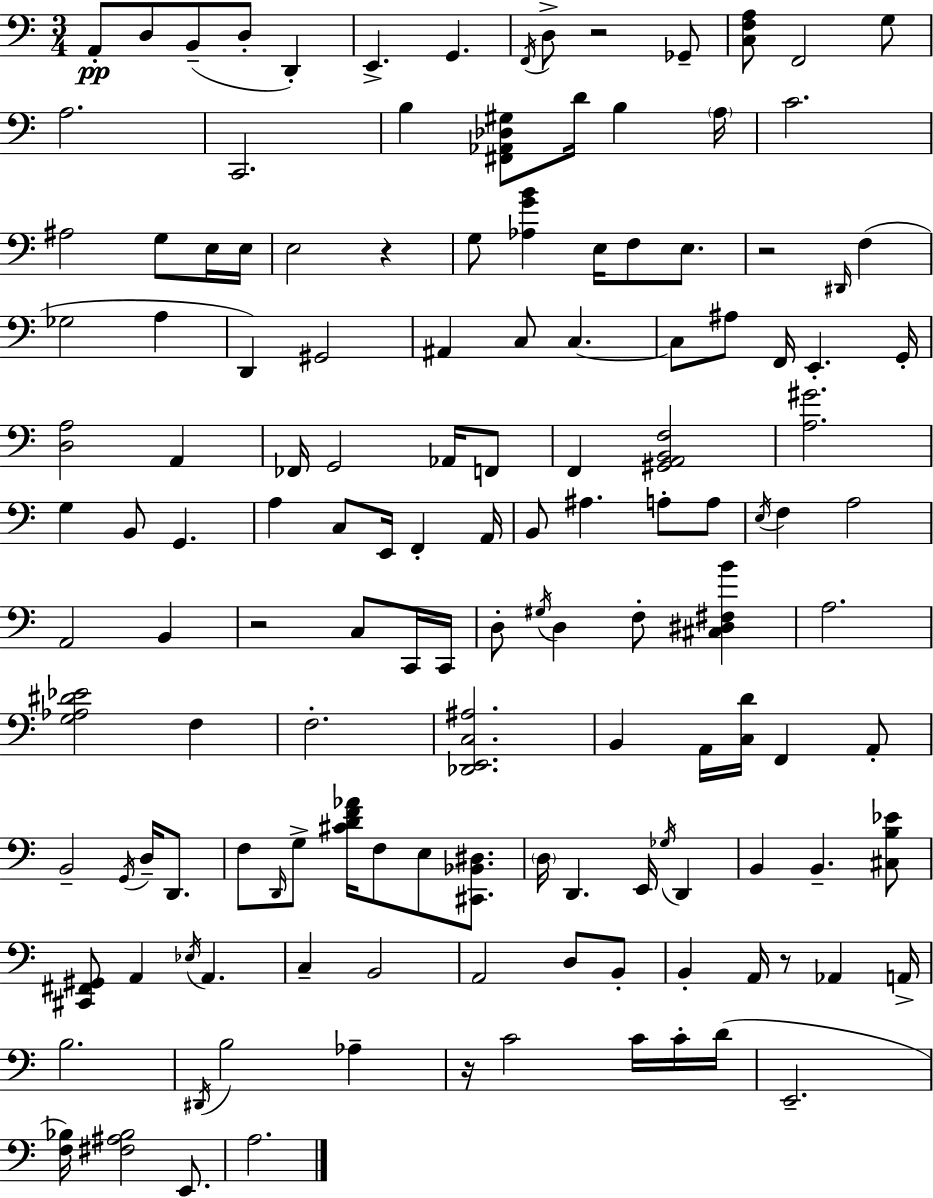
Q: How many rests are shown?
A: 6